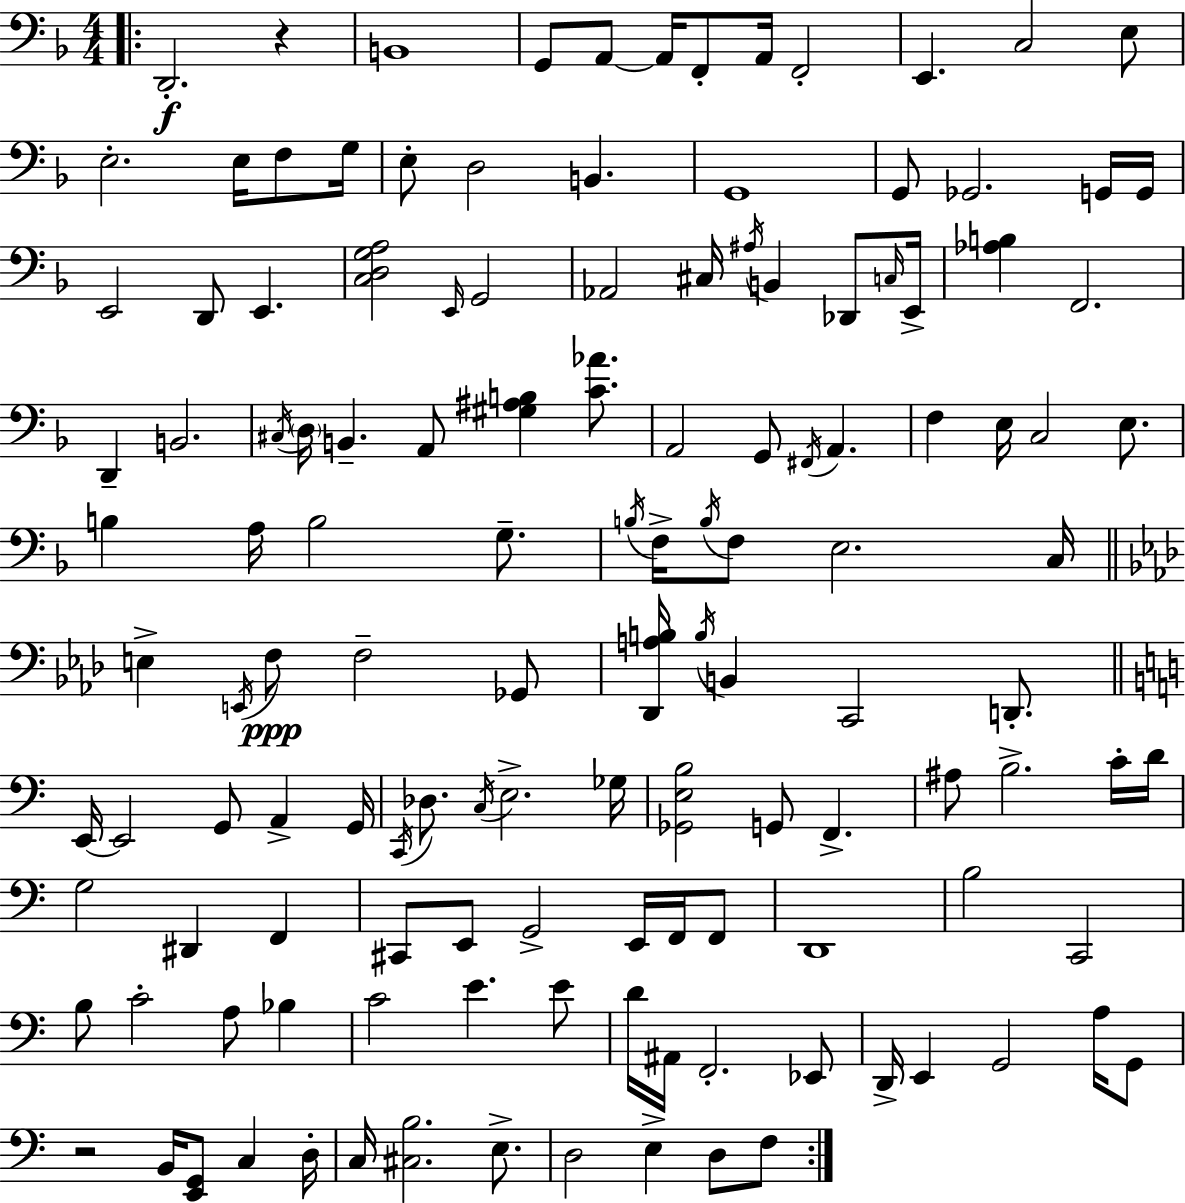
X:1
T:
M:4/4
L:1/8
K:F clef=bass
|: !f!.D,,6 z2 | =B,,8 | G,, A,,- A,,/2 .F,, A,,/2 .F,,4 | E,,3 C,4 E, |
.E,6 E,/2 F, G,/2 | .E, D,4 =B,,3 | G,,8 | G,, _G,,6 =G,,/2 =G,,/2 |
E,,4 D,, E,,3 | [C,D,G,A,]4 {E,,/2} G,,4 | _A,,4 ^C,/2 {/^A,/2} =B,,2 _D,, {=C,/2} !accent!E,,/2 | [_A,=B,]2 F,,6 |
!tenuto!D,,2 =B,,6 | {/^C,/2} D,/2 !tenuto!=B,,3 A,, [^G,^A,=B,]2 [=C_A]3/2 | A,,4 G,, {/^F,,/2} A,,3 | F,2 E,/2 C,4 E,3/2 |
=B,2 A,/2 =B,4 !tenuto!G,3/2 | {/=B,/2} !accent!F,/2 {/=B,/2} F, E,6 C,/2 ||
K:Ab clef=bass
!accent!=E,2 {/=E,,/2} !ppp!F, !tenuto!F,4 _G,, | [D,,=A,=B,]/2 {/=B,/2} =B,,2 C,,4 .=D,,3/2 ||
K:Am clef=bass
E,,/2- E,,4 G,, !accent!A,,2 G,,/2 | {/C,,/2} _D,3/2 {/C,/2} !accent!E,6 _G,/2 | [_G,,E,B,]4 =G,, !accent!F,,3 | ^A, !accent!B,6 .C/2 D/2 |
G,4 ^D,,2 F,,2 | ^C,, E,, !accent!G,,4 E,,/2 F,,/2 F,, | D,,8 | B,4 C,,4 |
B, .C4 A, _B,2 | C4 E3 E | D/2 ^A,,/2 .F,,6 _E,, | !accent!D,,/2 E,,2 G,,4 A,/2 G,, |
z4 B,,/2 [E,,G,,] C,2 .D,/2 | C,/2 [^C,B,]6 !accent!E,3/2 | D,4 !accent!E,2 D, F, :|